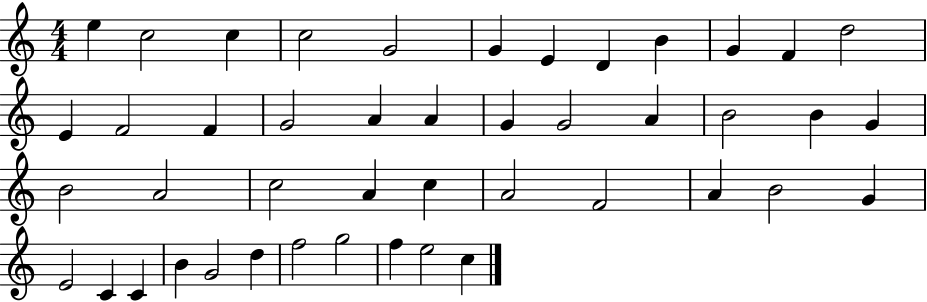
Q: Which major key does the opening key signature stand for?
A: C major